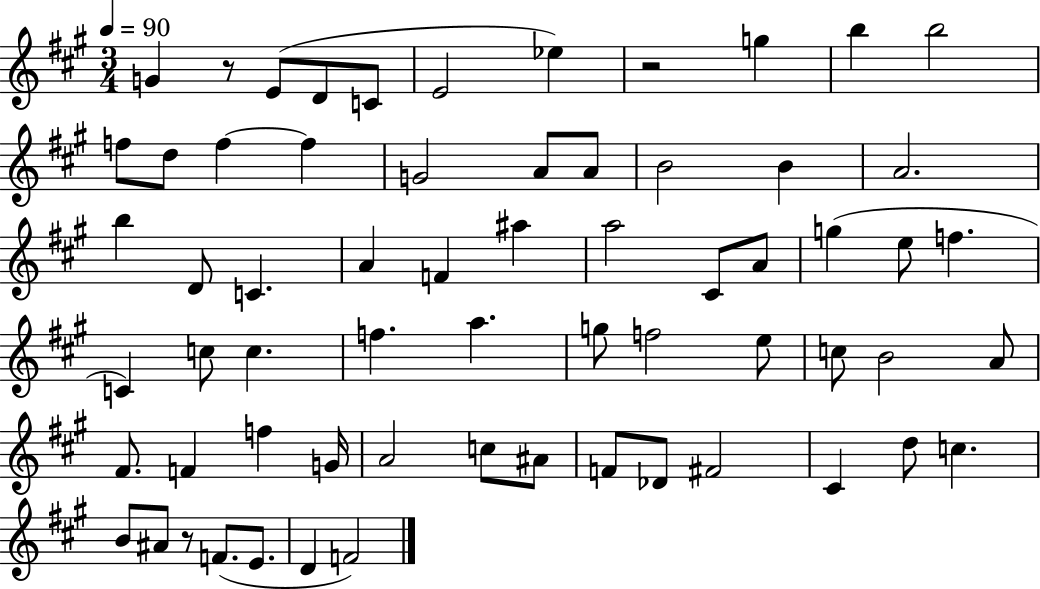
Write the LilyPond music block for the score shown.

{
  \clef treble
  \numericTimeSignature
  \time 3/4
  \key a \major
  \tempo 4 = 90
  g'4 r8 e'8( d'8 c'8 | e'2 ees''4) | r2 g''4 | b''4 b''2 | \break f''8 d''8 f''4~ f''4 | g'2 a'8 a'8 | b'2 b'4 | a'2. | \break b''4 d'8 c'4. | a'4 f'4 ais''4 | a''2 cis'8 a'8 | g''4( e''8 f''4. | \break c'4) c''8 c''4. | f''4. a''4. | g''8 f''2 e''8 | c''8 b'2 a'8 | \break fis'8. f'4 f''4 g'16 | a'2 c''8 ais'8 | f'8 des'8 fis'2 | cis'4 d''8 c''4. | \break b'8 ais'8 r8 f'8.( e'8. | d'4 f'2) | \bar "|."
}